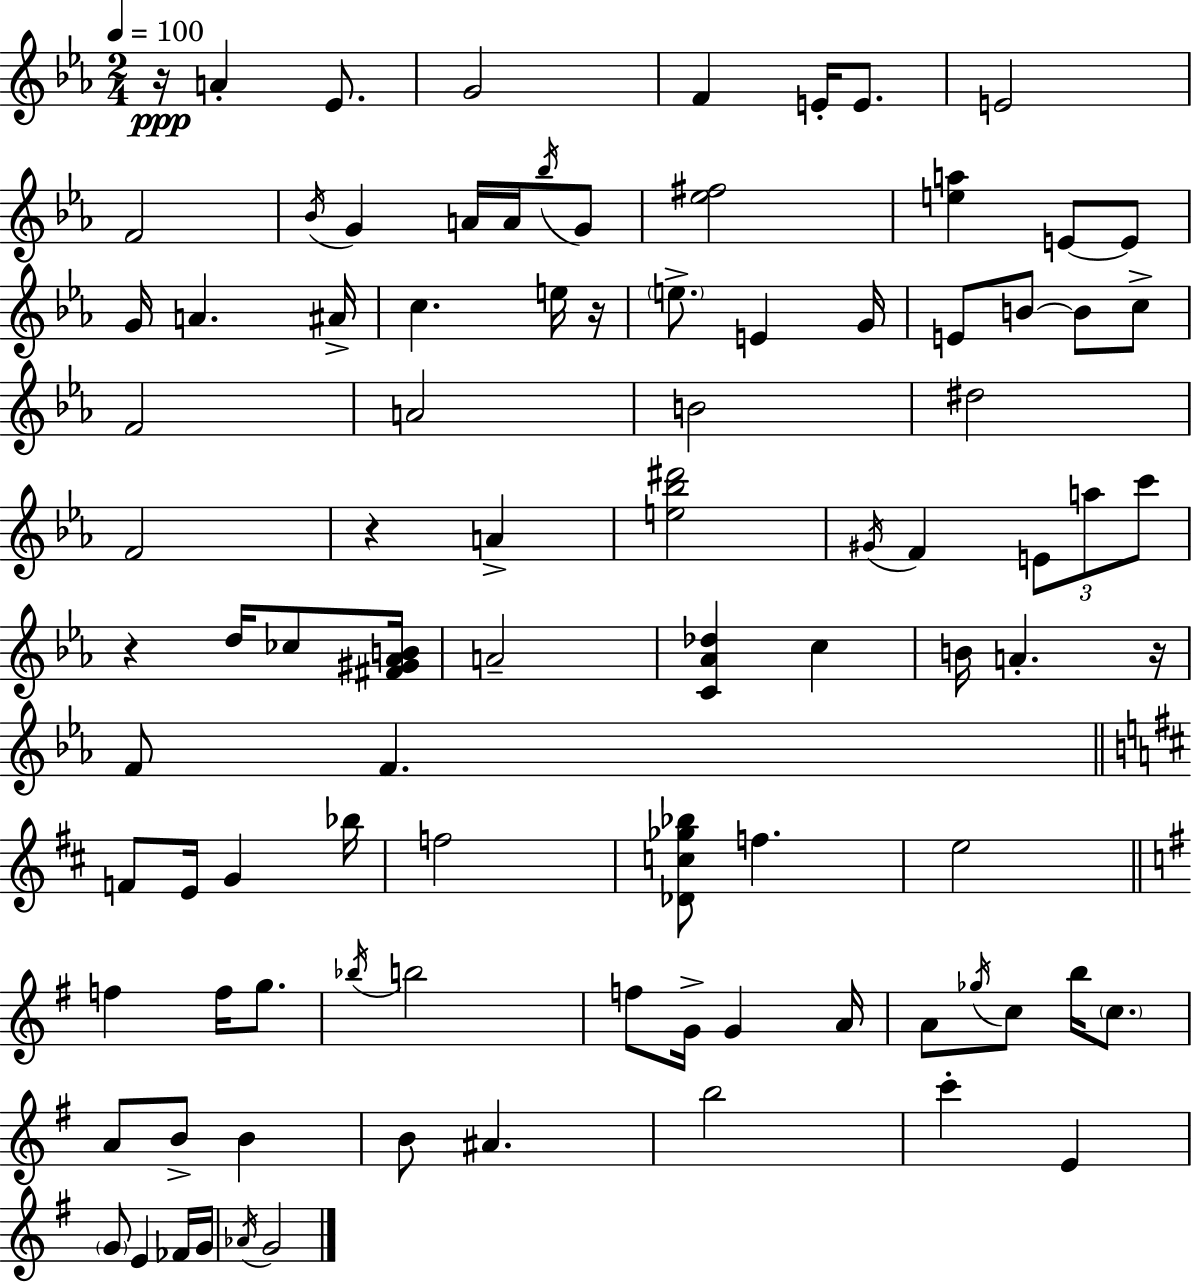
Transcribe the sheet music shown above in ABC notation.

X:1
T:
M:2/4
L:1/8
Q:1/4=100
K:Eb
!ppp!z/2 .=A2 E3/2 | G4 | F2 .=E/2 =E3/2 | =E4 |
F4 | {/B/2} G2 =A/2 =A/2 {/b/2} G | [e^f]4 | [=e=a]2 =E- =E |
G/2 =A3 !accent!^A/2 | c3 =e/2 z/2 | !accent!=e3/2 =E2 G/2 | =E =B- =B !accent!c |
F4 | =A4 | =B4 | ^d4 |
F4 | z2 !accent!=A2 | [=eb^d']4 | {/^G/2} F2 (3=E =a c' |
z2 d/2 _c [^F^GA=B]/2 | !tenuto!=A4 | [CA_d]2 c2 | =B/2 .=A3 z/2 |
F F3 ||
K:D
=F E/2 G2 _b/2 | =f4 | [_D=c_g_b] =f3 | e4 ||
K:G
=f2 =f/2 g3/2 | {/_b/2} =b4 | =f !accent!G/2 G2 A/2 | A {/_g/2} c b/2 c3/2 |
A !accent!B B2 | B ^A3 | b4 | .c'2 E2 |
G E2 _F/2 G/2 | {/_A/2} G4 |]